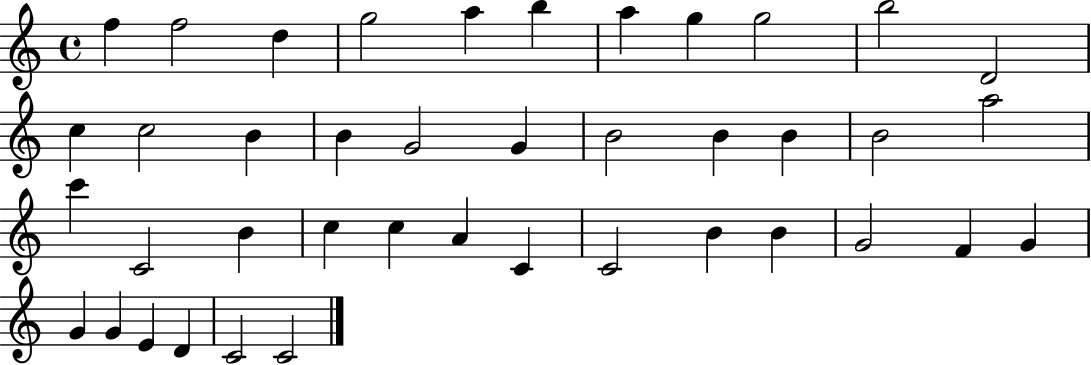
{
  \clef treble
  \time 4/4
  \defaultTimeSignature
  \key c \major
  f''4 f''2 d''4 | g''2 a''4 b''4 | a''4 g''4 g''2 | b''2 d'2 | \break c''4 c''2 b'4 | b'4 g'2 g'4 | b'2 b'4 b'4 | b'2 a''2 | \break c'''4 c'2 b'4 | c''4 c''4 a'4 c'4 | c'2 b'4 b'4 | g'2 f'4 g'4 | \break g'4 g'4 e'4 d'4 | c'2 c'2 | \bar "|."
}